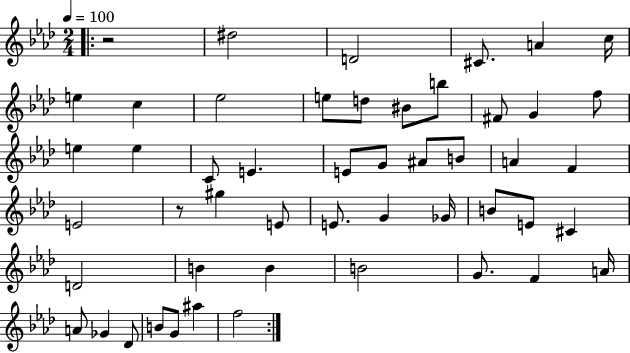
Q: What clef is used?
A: treble